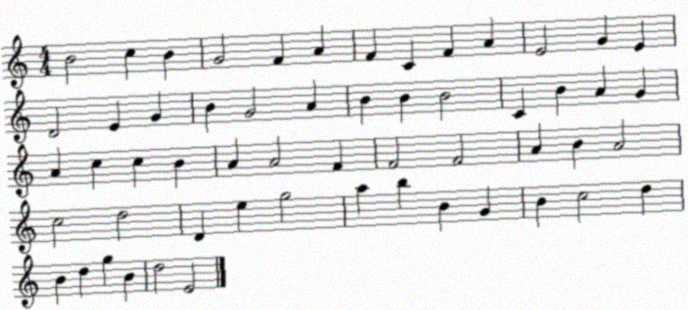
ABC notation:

X:1
T:
M:4/4
L:1/8
K:C
B4 c2 B2 | G4 F2 A2 | F2 C2 F2 A2 | E4 G2 E2 |
D4 E2 G2 | B2 G4 A2 | B2 B2 B4 | C2 B2 A2 G2 |
A2 c2 c2 B2 | A2 A4 F2 | F4 F4 | A2 B2 A4 |
c4 d4 | D2 e2 g4 | a2 b2 B2 G2 | B2 c4 d2 |
B2 d2 g2 B2 | d4 E4 |]